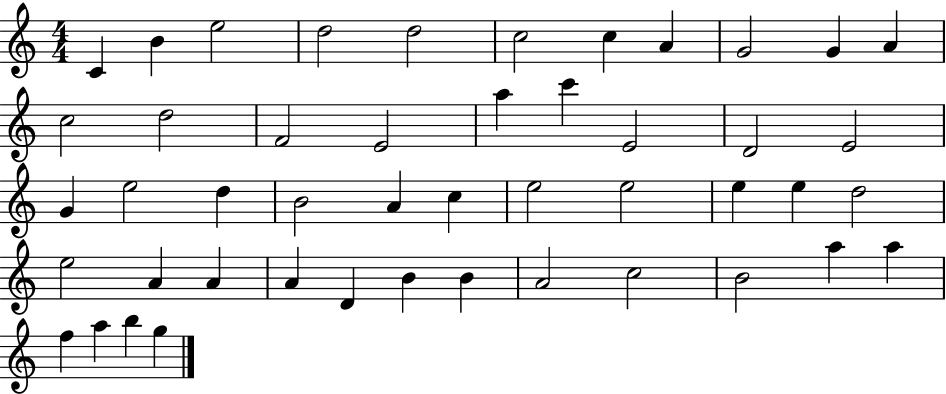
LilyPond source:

{
  \clef treble
  \numericTimeSignature
  \time 4/4
  \key c \major
  c'4 b'4 e''2 | d''2 d''2 | c''2 c''4 a'4 | g'2 g'4 a'4 | \break c''2 d''2 | f'2 e'2 | a''4 c'''4 e'2 | d'2 e'2 | \break g'4 e''2 d''4 | b'2 a'4 c''4 | e''2 e''2 | e''4 e''4 d''2 | \break e''2 a'4 a'4 | a'4 d'4 b'4 b'4 | a'2 c''2 | b'2 a''4 a''4 | \break f''4 a''4 b''4 g''4 | \bar "|."
}